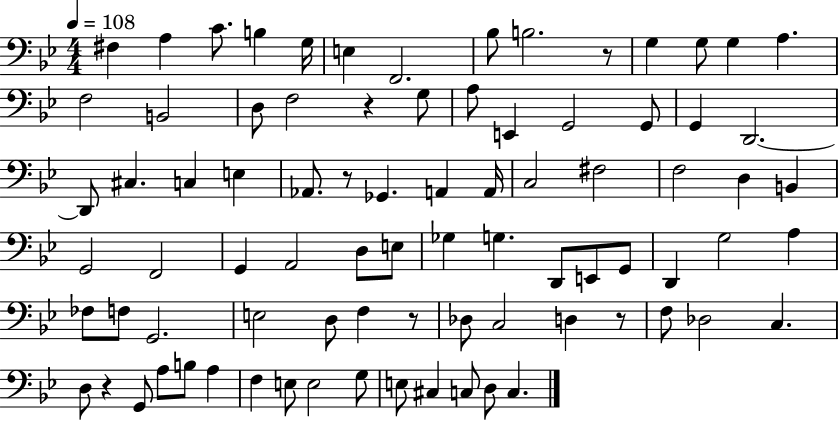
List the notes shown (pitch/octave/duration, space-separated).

F#3/q A3/q C4/e. B3/q G3/s E3/q F2/h. Bb3/e B3/h. R/e G3/q G3/e G3/q A3/q. F3/h B2/h D3/e F3/h R/q G3/e A3/e E2/q G2/h G2/e G2/q D2/h. D2/e C#3/q. C3/q E3/q Ab2/e. R/e Gb2/q. A2/q A2/s C3/h F#3/h F3/h D3/q B2/q G2/h F2/h G2/q A2/h D3/e E3/e Gb3/q G3/q. D2/e E2/e G2/e D2/q G3/h A3/q Fb3/e F3/e G2/h. E3/h D3/e F3/q R/e Db3/e C3/h D3/q R/e F3/e Db3/h C3/q. D3/e R/q G2/e A3/e B3/e A3/q F3/q E3/e E3/h G3/e E3/e C#3/q C3/e D3/e C3/q.